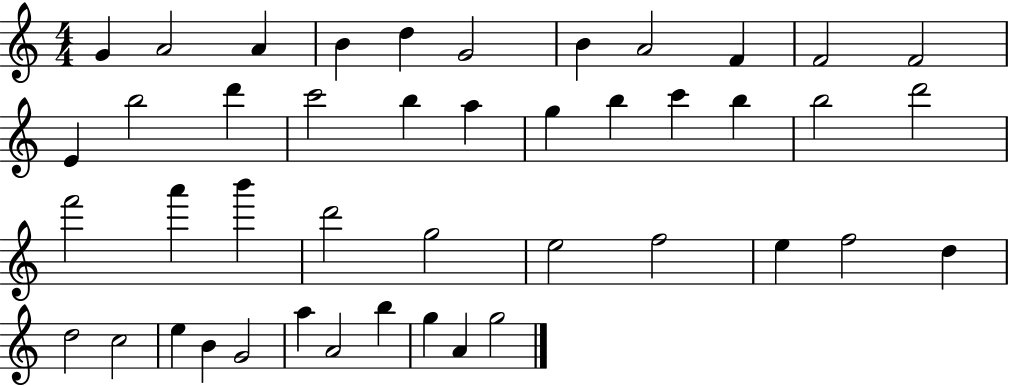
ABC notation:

X:1
T:
M:4/4
L:1/8
K:C
G2 A4 A2 | B2 d2 G4 | B2 A4 F2 | F4 F4 |
E2 b4 d'2 | c'4 b2 a2 | g2 b2 c'2 b2 | b4 d'4 |
f'4 a'2 b'2 | d'4 g4 | e4 f4 | e2 f4 d2 |
d4 c4 | e2 B2 G4 | a2 A4 b2 | g2 A2 g4 |]